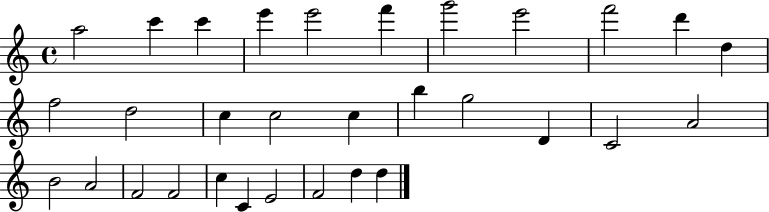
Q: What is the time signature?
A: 4/4